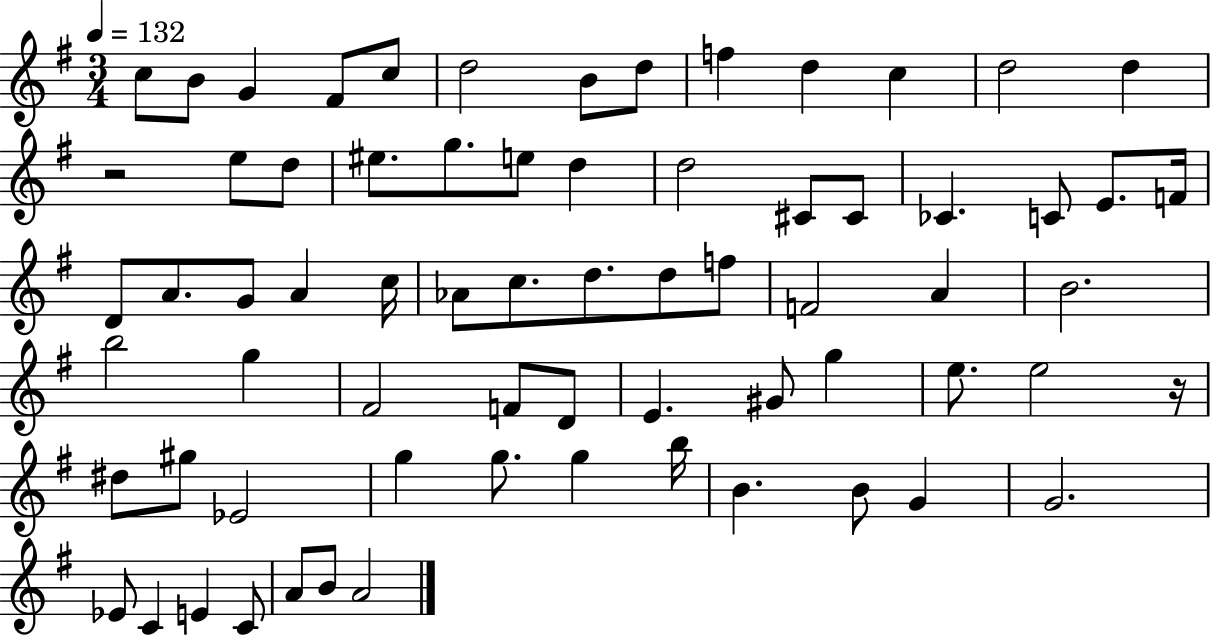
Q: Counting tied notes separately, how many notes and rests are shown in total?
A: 69